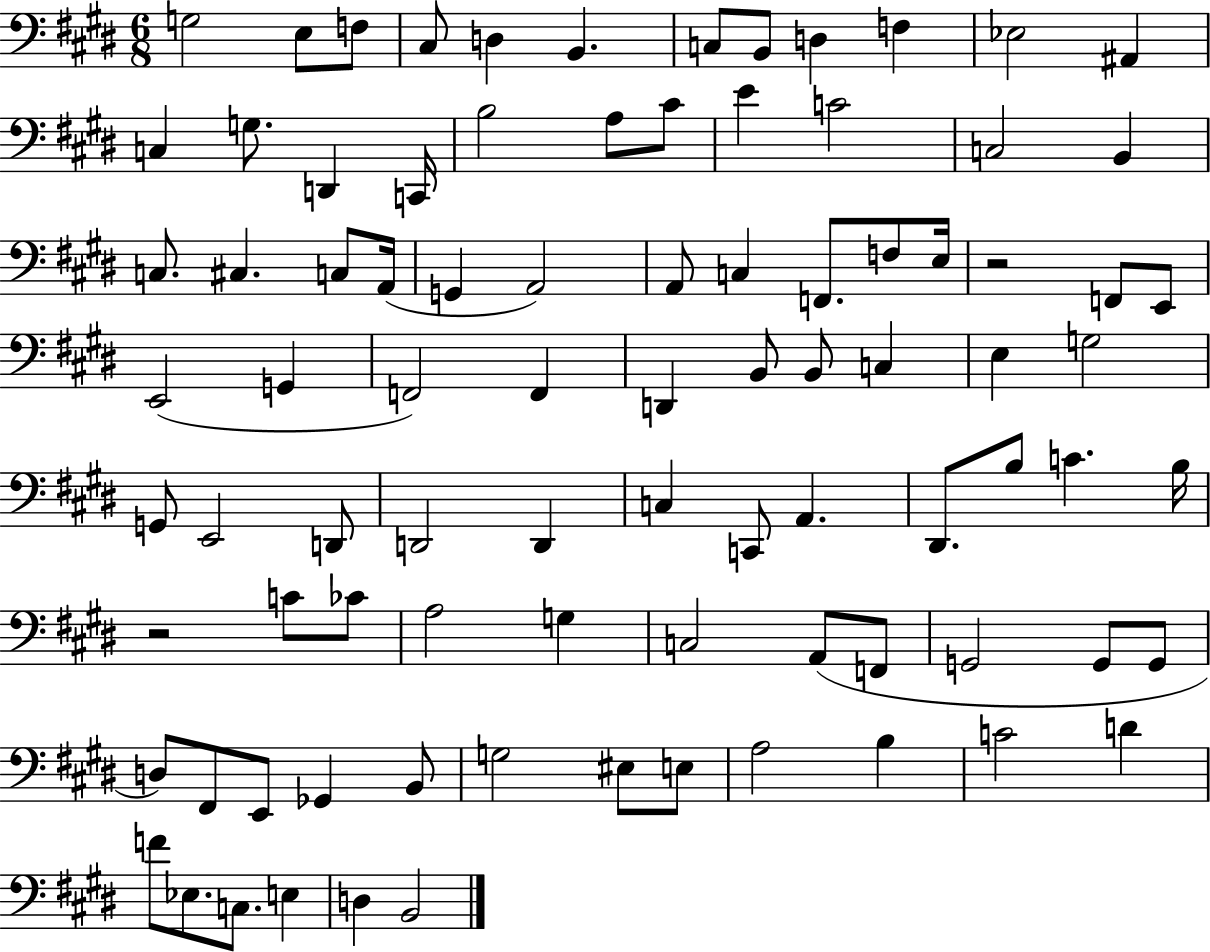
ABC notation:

X:1
T:
M:6/8
L:1/8
K:E clef=bass
=G,4 E, =F, | C, =D,2 B,,3 | =C, B,, =D,2 =F,2 | _E,4 ^A,,2 |
=C,2 =G,3/2 =D,,2 =C,,/2 | B,4 A, C | E2 =C4 | =C,4 B,,2 |
=C,3/2 ^C,3 =C, (A,,/2 | =G,,2 A,,4) | A,, =C,2 =F,,3/2 =F, E,/2 | z4 =F,, E,, |
(E,,4 =G,,2 | =F,,4) =F,,2 | =D,,2 B,, B,, =C,2 | E,2 =G,4 |
=G,, E,,4 =D,, | =D,,4 =D,,2 | =C,2 =C,, A,,3 | D,,3/2 B, =C3 B,/2 |
z4 =C _C | A,4 =G,2 | =C,4 (A,, =F,, | =G,,4 =G,, =G,, |
=D,) F,, E,, _G,,2 B,, | =G,4 ^E, =E, | A,4 B,2 | =C4 =D2 |
=F _E,3/2 =C,3/2 =E,2 | =D,2 B,,4 |]